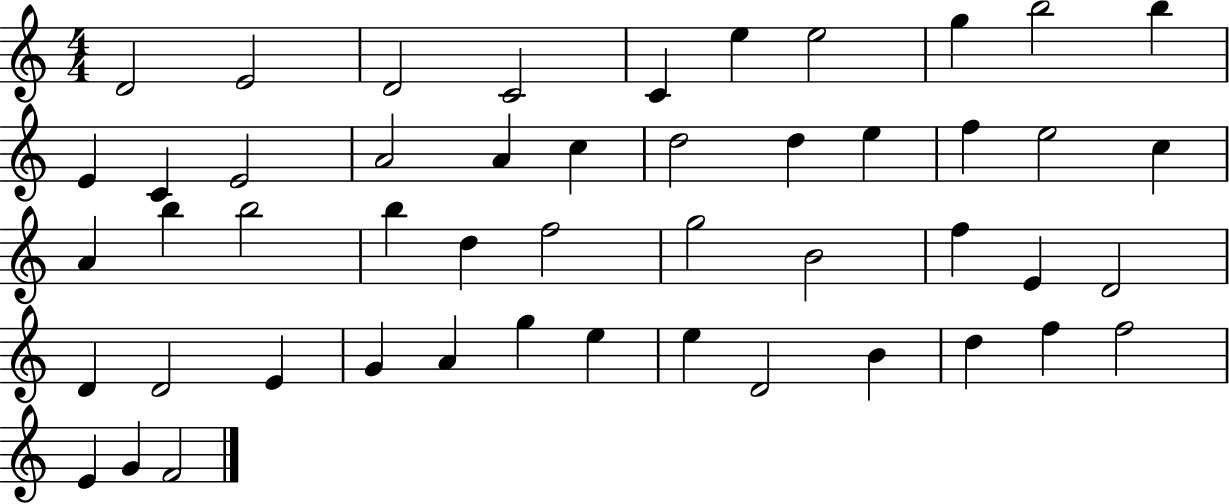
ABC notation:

X:1
T:
M:4/4
L:1/8
K:C
D4 E4 | D4 C4 | C2 e2 e4 | g2 b4 b2 |
E2 C2 E4 | A4 A2 c2 | d4 d2 e2 | f2 e4 c2 |
A2 b2 b4 | b2 d2 f4 | g4 B4 | f2 E2 D4 |
D2 D4 E2 | G2 A2 g2 e2 | e2 D4 B2 | d2 f2 f4 |
E2 G2 F4 |]